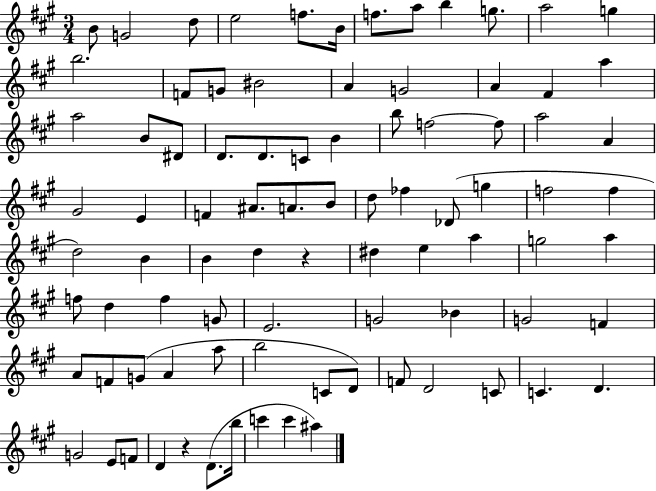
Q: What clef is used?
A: treble